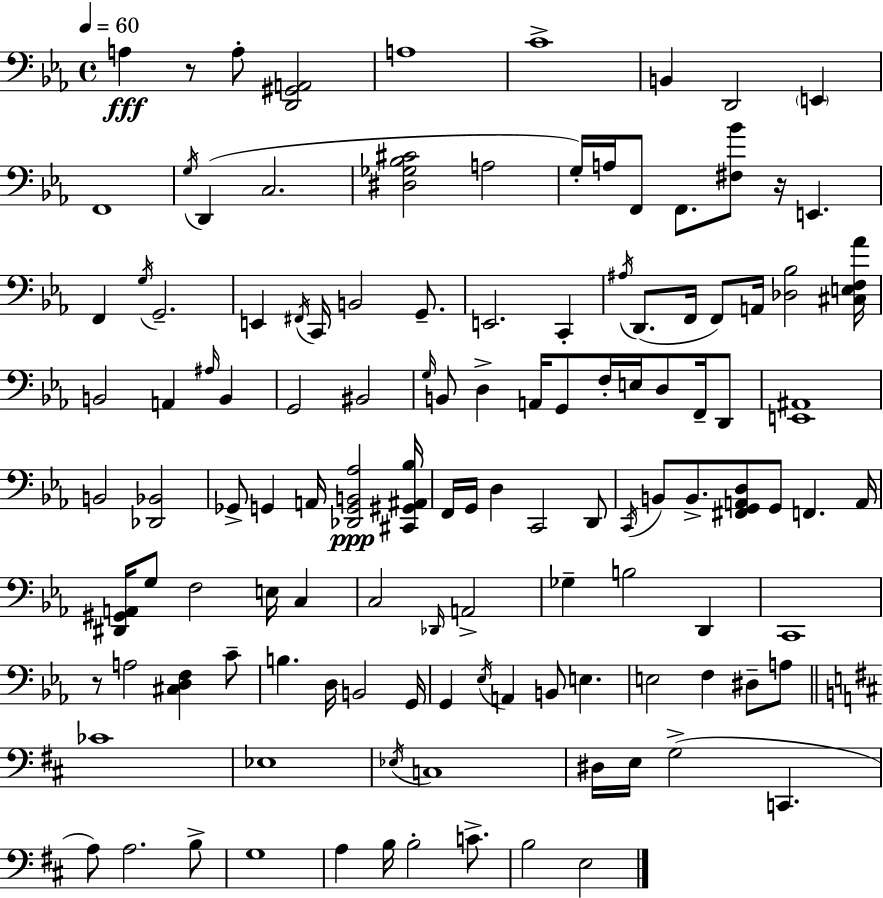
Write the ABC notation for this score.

X:1
T:
M:C
L:1/8
Q:1/4=60
K:Cm clef=bass
!fff!=A,2 z .=A, [D,,^G,,=A,,]4 | =A,8 | !accent!C8 | =B,,2 D,,4 =E,,2 |
F,,8 | {/G,/2} (D,,2 C,6 | [^D,_G,B,^C]4 =A,4 | .G,/2) =A,/2 F,, F,,3/2 [^F,B] z/2 =E,,3 |
F,,2 {/G,/2} !tenuto!G,,6 | =E,,2 {/^F,,/2} C,,/2 =B,,4 !tenuto!G,,3/2 | =E,,6 .C,,2 | {/^A,/2} (D,,3/2 F,,/2 F,,) =A,,/2 [_D,B,]4 [^C,=E,F,_A]/2 |
=B,,4 =A,,2 {^A,/2} =B,,2 | G,,4 ^B,,4 | {G,/2} =B,, !accent!D,2 =A,,/2 G,, .F,/2 =E,/2 D, !tenuto!F,,/2 D,, | [=E,,^A,,]8 |
=B,,4 [_D,,_B,,]4 | !accent!_G,, =G,,2 =A,,/2 !ppp![_D,,=G,,=B,,_A,]4 [^C,,^G,,^A,,_B,]/2 | F,,/2 G,,/2 D,2 C,,4 D,, | {/C,,/2} =B,, !accent!=B,,3/2 [^F,,G,,=A,,D,] G,, =F,,3 =A,,/2 |
[^D,,^G,,=A,,]/2 =G, F,4 =E,/2 C,2 | C,4 {_D,,/2} !accent!=A,,4 | !tenuto!_G,2 =B,4 D,,2 | C,,8 |
z =A,4 [^C,D,F,]2 !tenuto!=C | =B,3 D,/2 =B,,4 G,,/2 | G,,2 {/E,/2} =A,,2 =B,, =E,3 | =E,4 F,2 !tenuto!^D, =A, ||
K:Bm clef=bass
_C8 | _E,8 | {/_E,/2} =C,8 | ^D,/2 E,/2 (!accent!G,4 =C,,3 |
A,) A,6 !accent!B, | G,8 | A,2 B,/2 .B,4 !accent!=C3/2 | B,4 E,4 |]